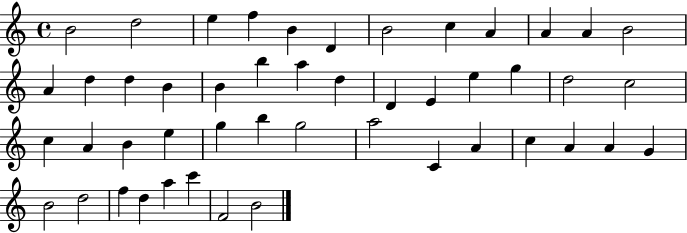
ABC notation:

X:1
T:
M:C
L:1/8
K:C
B4 d4 | e2 f2 B2 D2 | B4 c2 A2 | A2 A2 B4 |
A2 d2 d2 B2 | B2 b2 a2 d2 | D2 E2 e2 g2 | d4 c4 |
c2 A2 B2 e2 | g2 b2 g4 | a4 C2 A2 | c2 A2 A2 G2 |
B4 d4 | f2 d2 a2 c'2 | F4 B4 |]